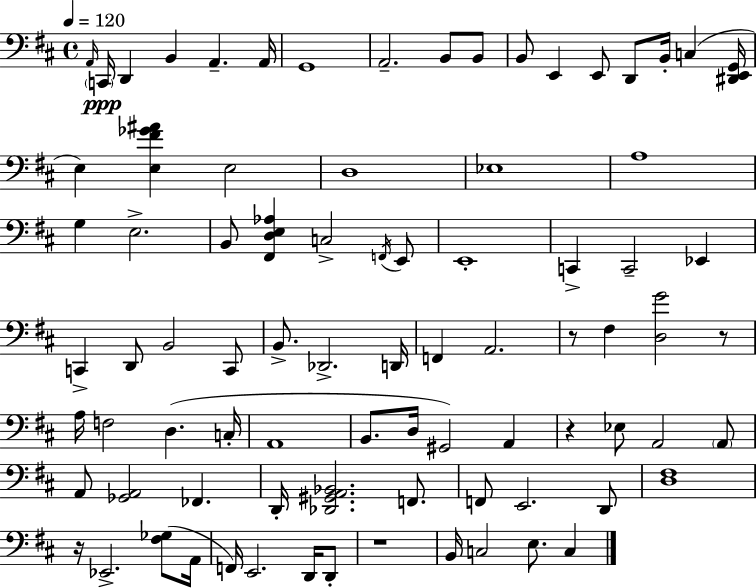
X:1
T:
M:C
L:1/8
Q:1/4=120
K:D clef=bass
{A,,/2} !ppp!=C,,/2 D,,2 B,,2 !tenuto!A,,3 A,,/2 | G,,8 | !tenuto!A,,6 B,, B,, | B,, E,,2 E,, D,, .B,,/2 (=C,2 [^D,,E,,G,,]/2 |
E,2) [E,F_G^A]2 E,4 | D,8 | _E,8 | A,8 |
G,2 !accent!E,6 | B,, [F,,D,E,_A,]2 !accent!=C,4 {/=F,,/2} E,, | .E,,8 | !accent!=C,,2 !tenuto!=C,,4 _E,,2 |
!accent!=C,,2 D,, B,,4 =C,, | !accent!B,,3/2 !accent!_D,,6 =D,,/2 | =F,,2 A,,6 | z F,2 [D,G]4 z |
A,/2 =F,4 (D,3 .=C,/2 | A,,8 | B,,3/2 D,/2 ^G,,4) A,,2 | z2 _E, A,,4 A,, |
A,, [_G,,A,,]4 _F,,3 | .D,,/2 [_D,,^G,,A,,_B,,]6 =F,,3/2 | =F,, E,,6 D,, | [D,F,]8 |
z/2 !accent!_E,,6 ([F,_G,] A,,/2 | =F,,/2) E,,6 D,,/2 .D,, | z8 | B,,/2 =C,4 E,3/2 =C,2 |]